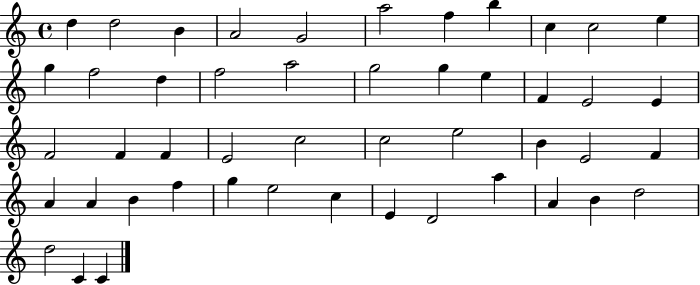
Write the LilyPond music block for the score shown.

{
  \clef treble
  \time 4/4
  \defaultTimeSignature
  \key c \major
  d''4 d''2 b'4 | a'2 g'2 | a''2 f''4 b''4 | c''4 c''2 e''4 | \break g''4 f''2 d''4 | f''2 a''2 | g''2 g''4 e''4 | f'4 e'2 e'4 | \break f'2 f'4 f'4 | e'2 c''2 | c''2 e''2 | b'4 e'2 f'4 | \break a'4 a'4 b'4 f''4 | g''4 e''2 c''4 | e'4 d'2 a''4 | a'4 b'4 d''2 | \break d''2 c'4 c'4 | \bar "|."
}